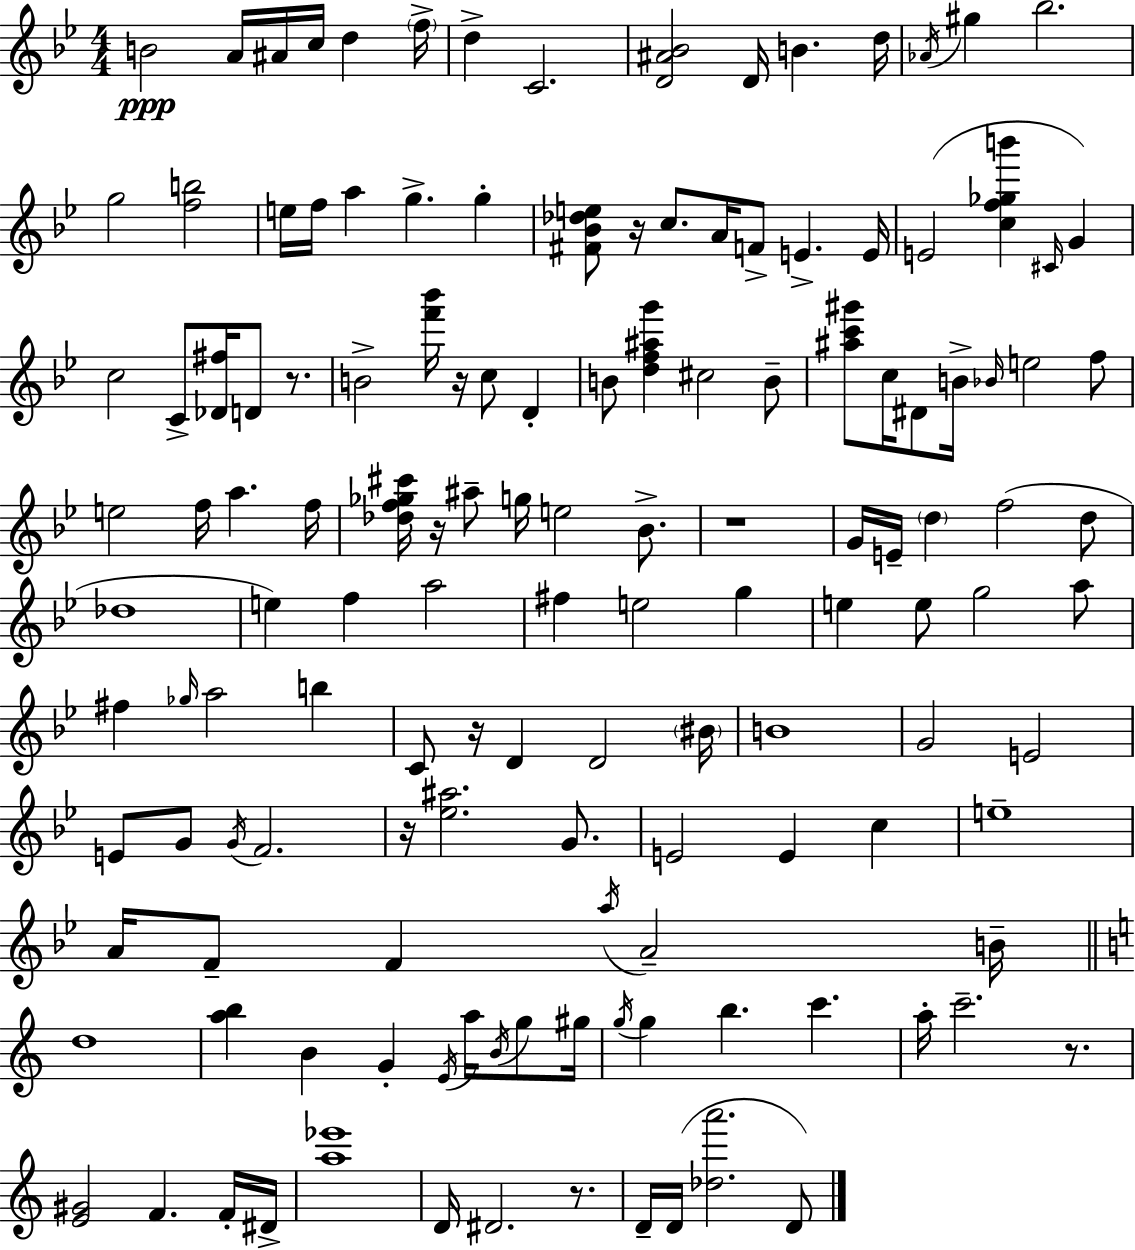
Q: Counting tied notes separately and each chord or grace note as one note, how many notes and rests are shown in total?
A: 138